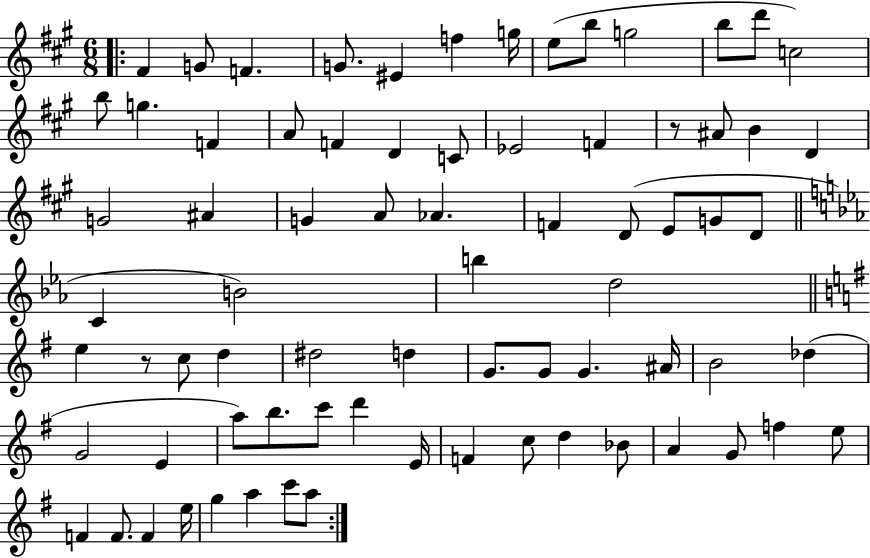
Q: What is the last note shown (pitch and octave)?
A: A5